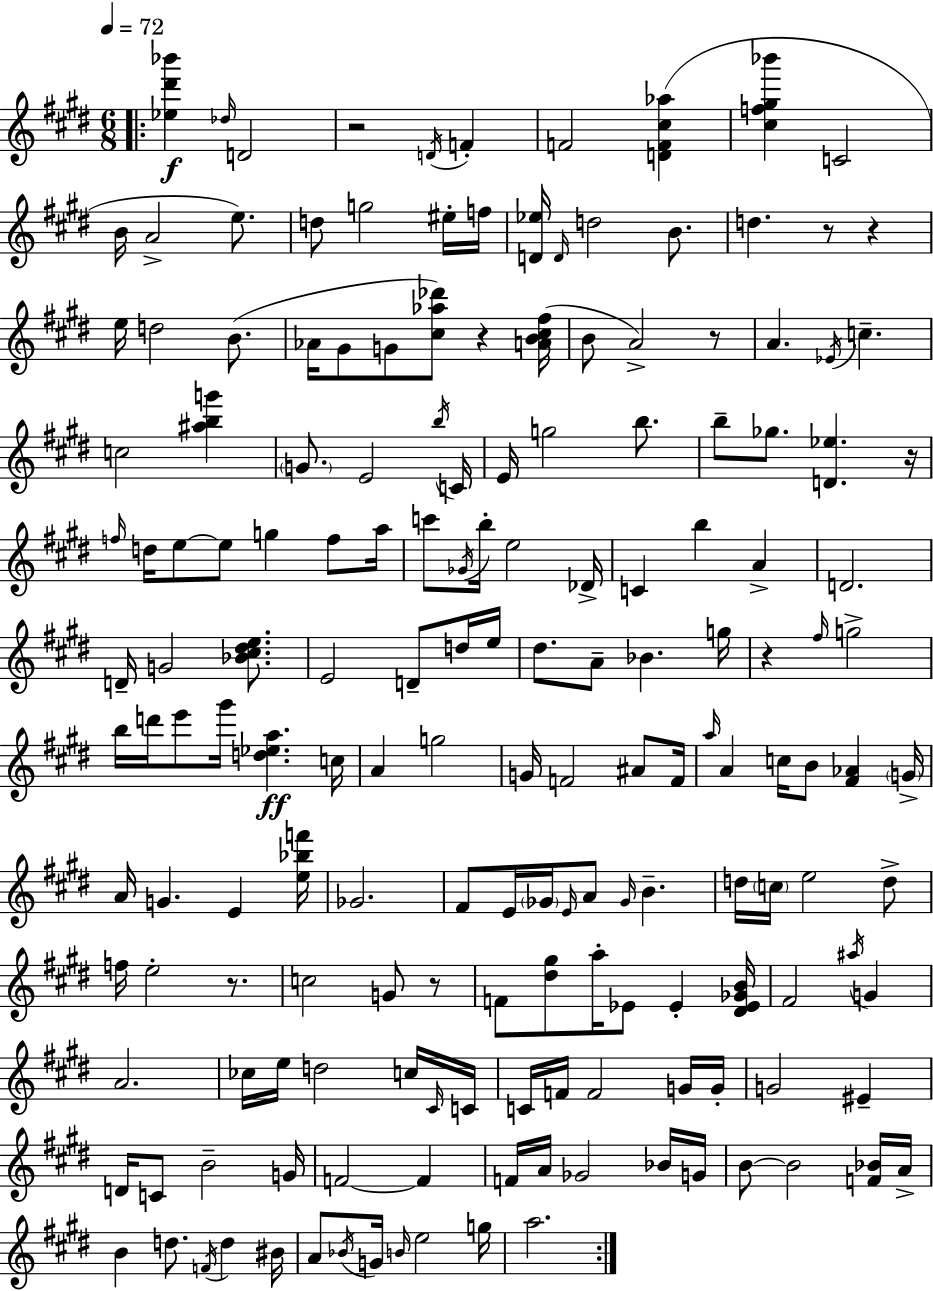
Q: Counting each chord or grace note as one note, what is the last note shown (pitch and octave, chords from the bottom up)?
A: A5